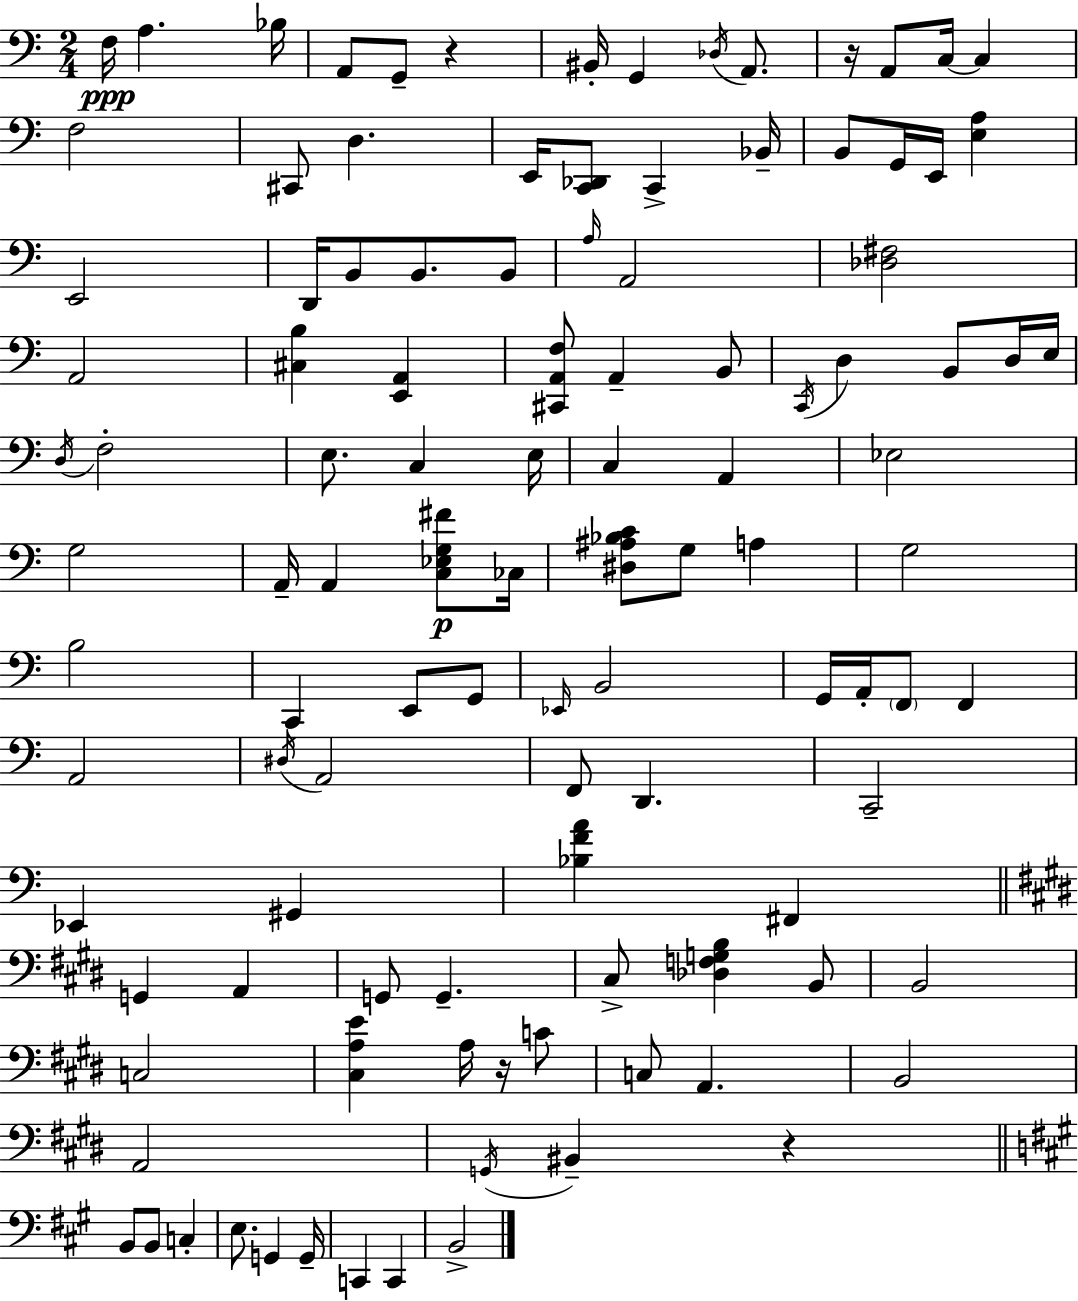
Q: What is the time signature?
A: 2/4